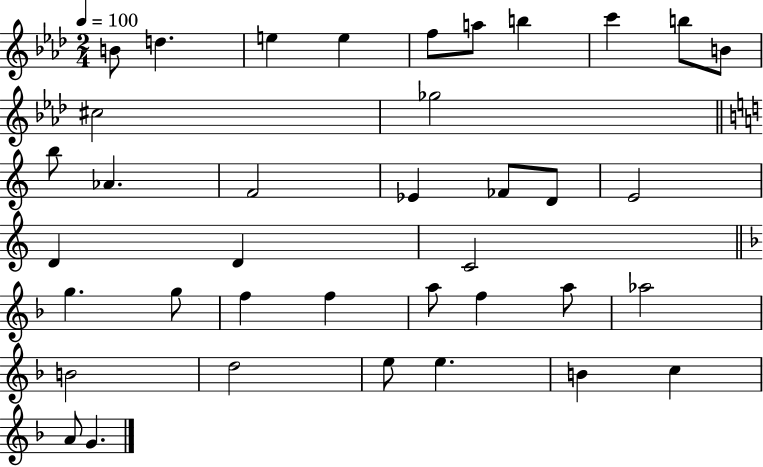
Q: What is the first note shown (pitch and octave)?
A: B4